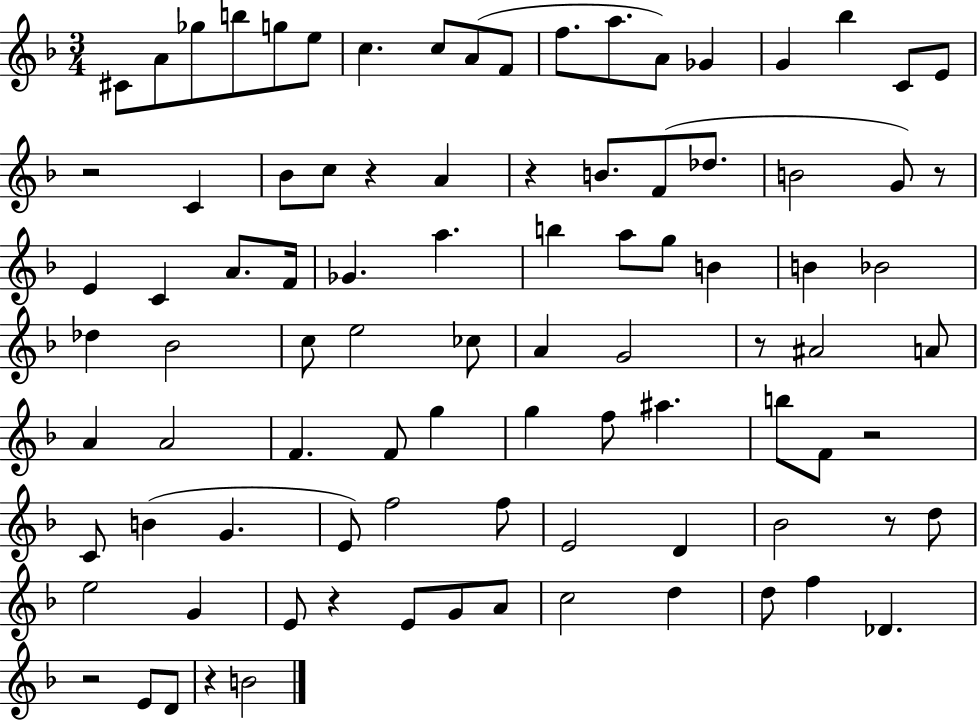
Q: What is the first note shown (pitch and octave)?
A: C#4